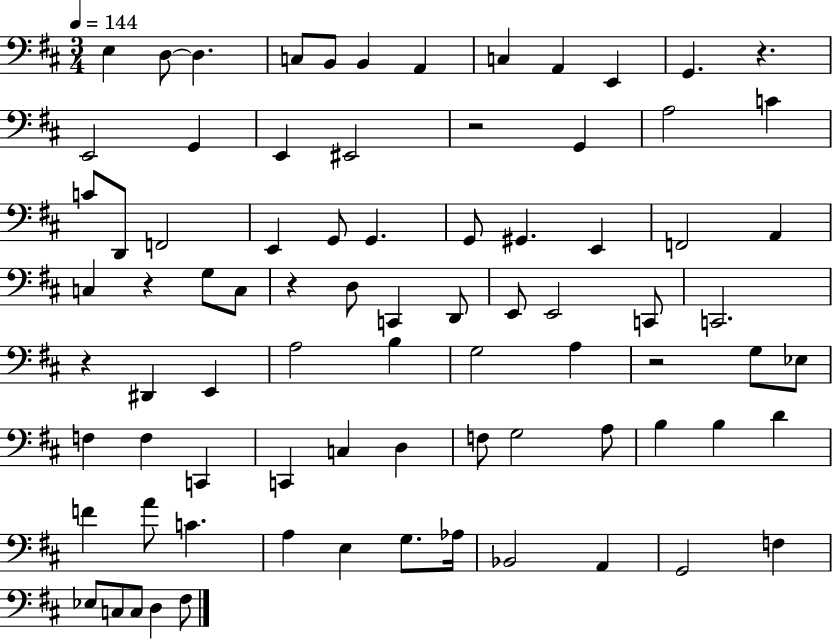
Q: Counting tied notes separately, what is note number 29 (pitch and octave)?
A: A2